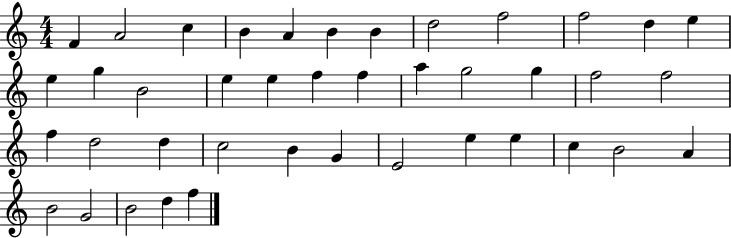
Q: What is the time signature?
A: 4/4